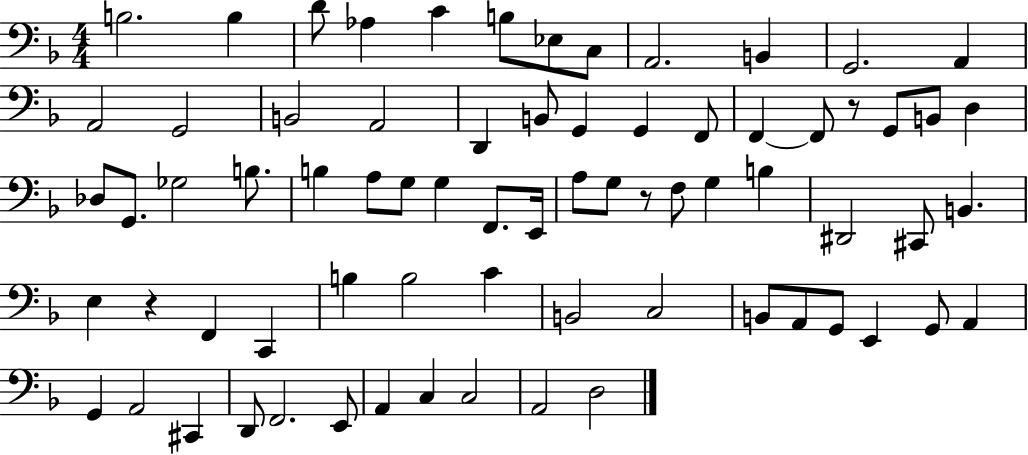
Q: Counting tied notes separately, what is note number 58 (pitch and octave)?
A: A2